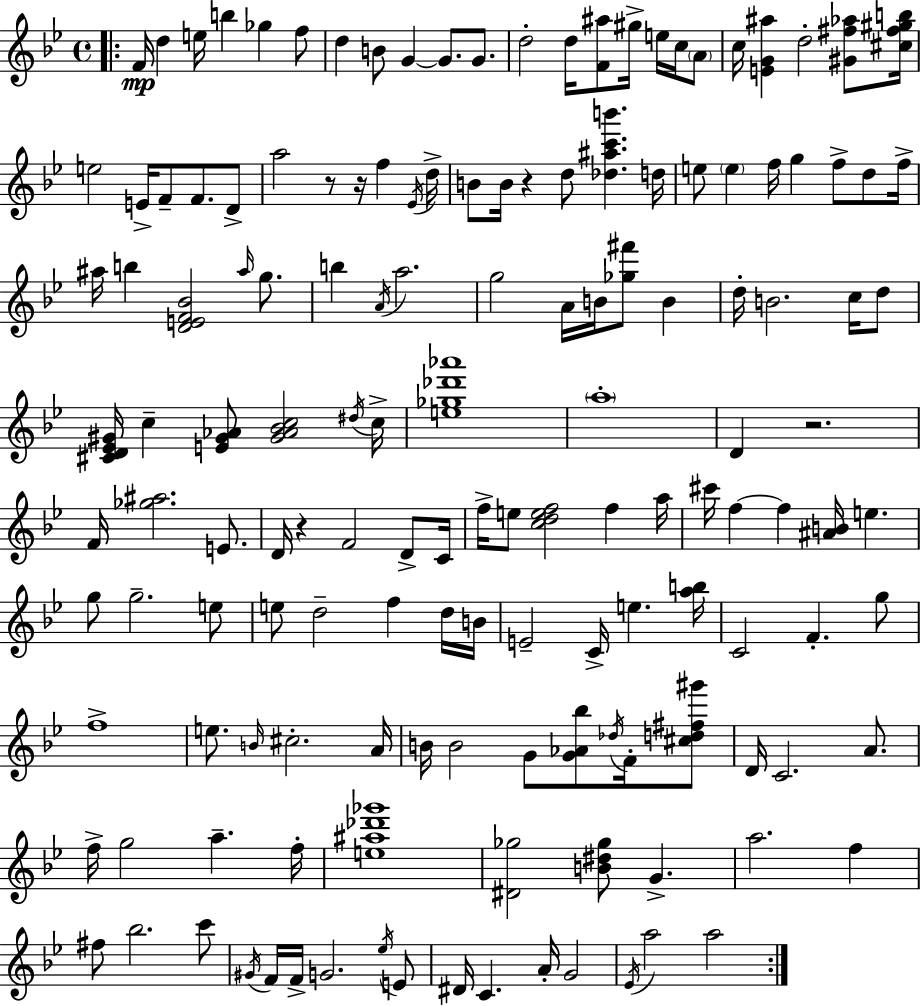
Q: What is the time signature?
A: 4/4